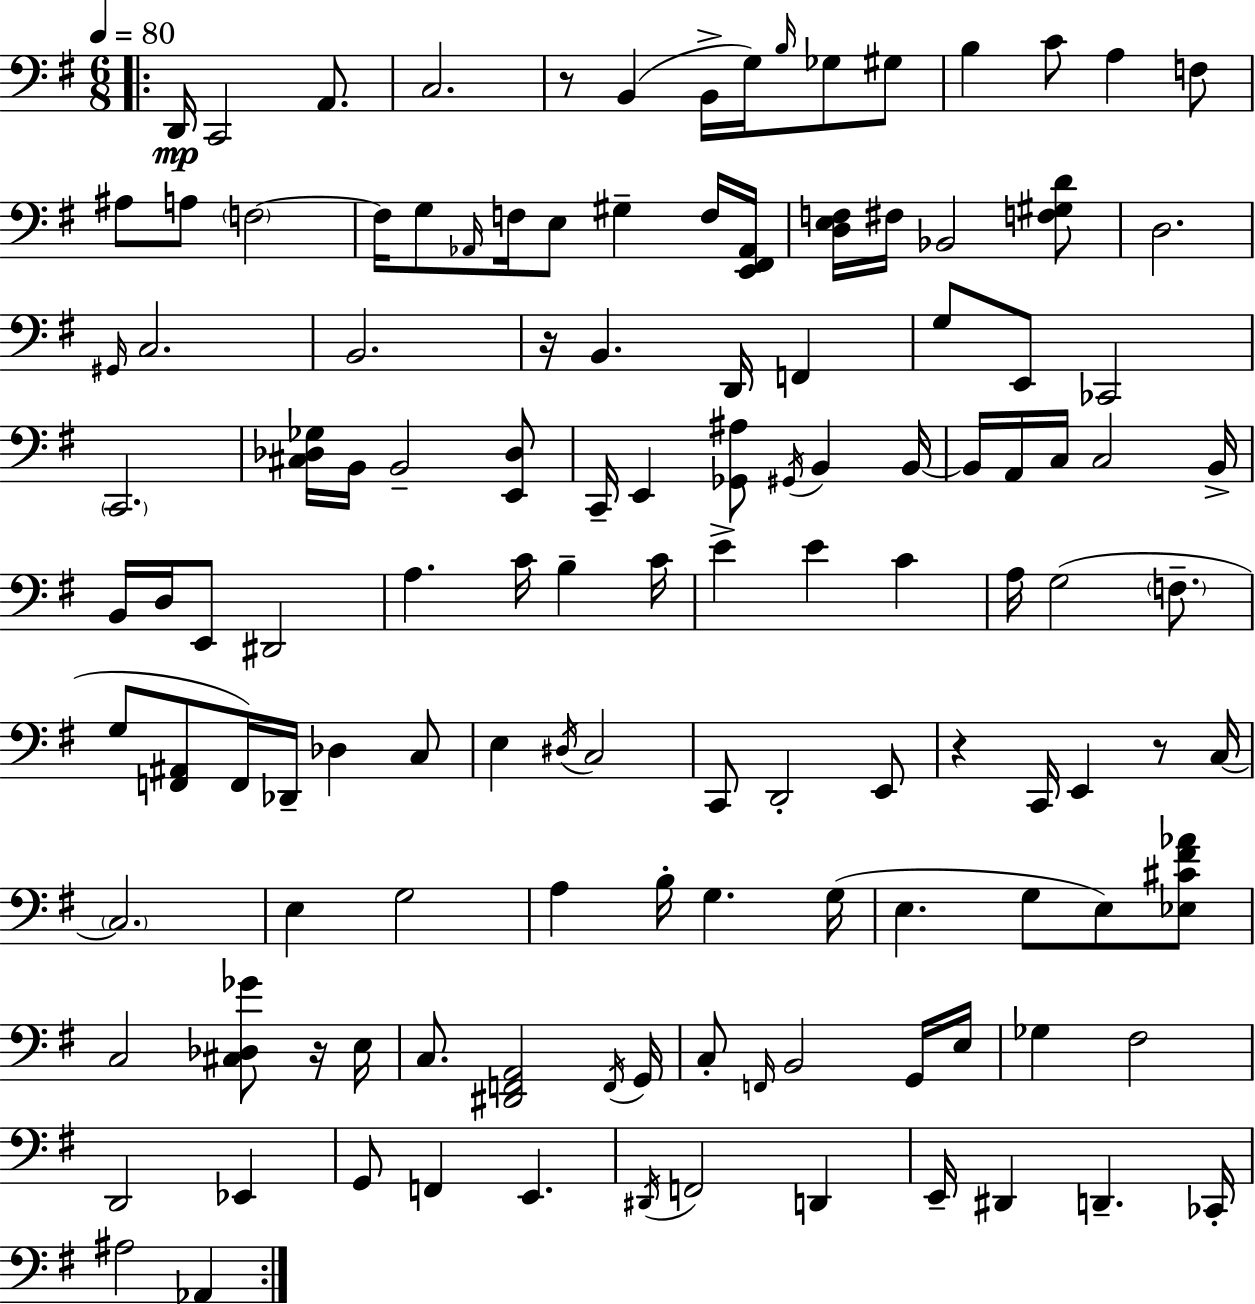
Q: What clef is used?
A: bass